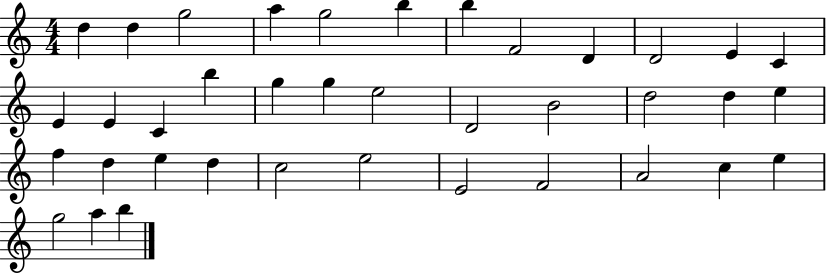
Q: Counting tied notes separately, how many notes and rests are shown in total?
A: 38